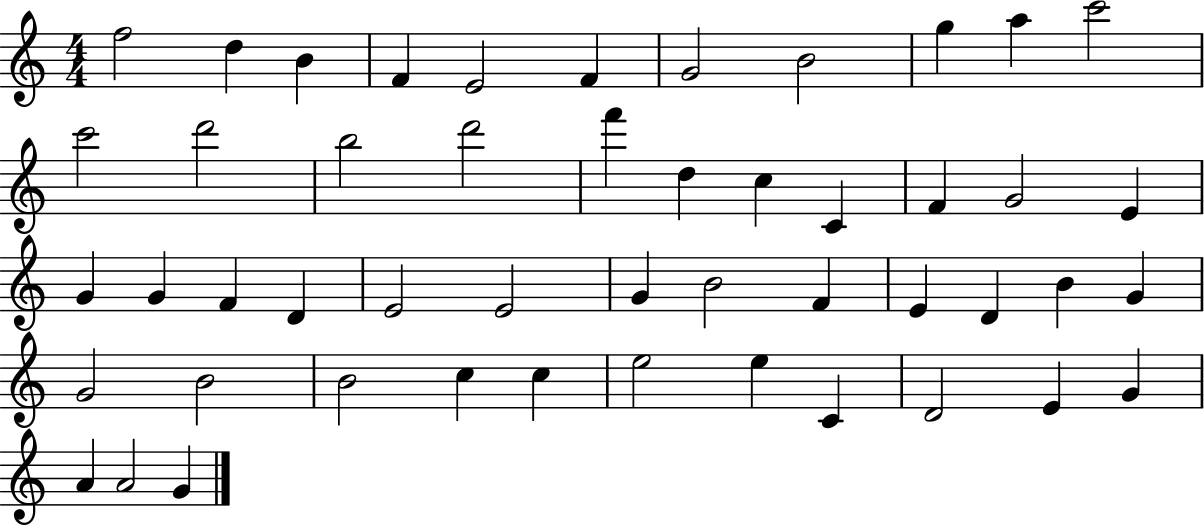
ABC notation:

X:1
T:
M:4/4
L:1/8
K:C
f4 d2 B2 | F2 E4 F2 | G4 B4 | g2 a2 c'4 |
c'4 d'4 | b4 d'4 | f'2 d2 c2 C2 | F2 G4 E2 |
G2 G2 F2 D2 | E4 E4 | G2 B4 F2 | E2 D2 B2 G2 |
G4 B4 | B4 c2 c2 | e4 e2 C2 | D4 E2 G2 |
A2 A4 G2 |]